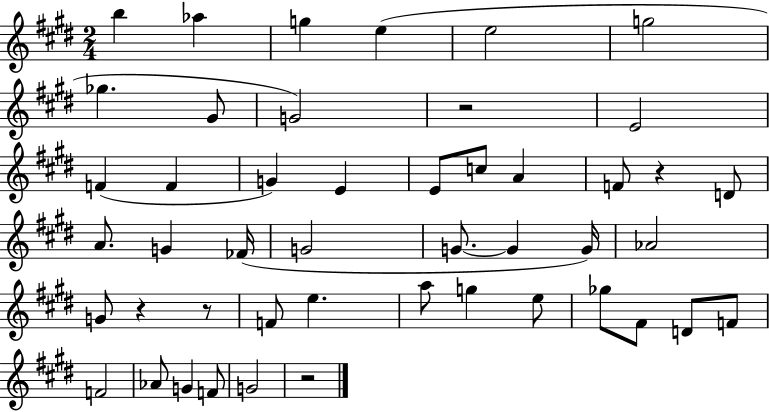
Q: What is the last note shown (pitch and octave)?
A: G4